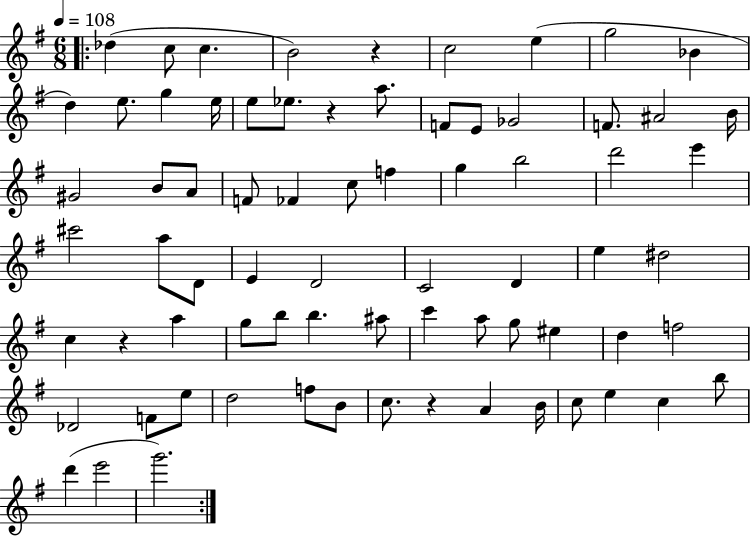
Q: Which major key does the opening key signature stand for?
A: G major